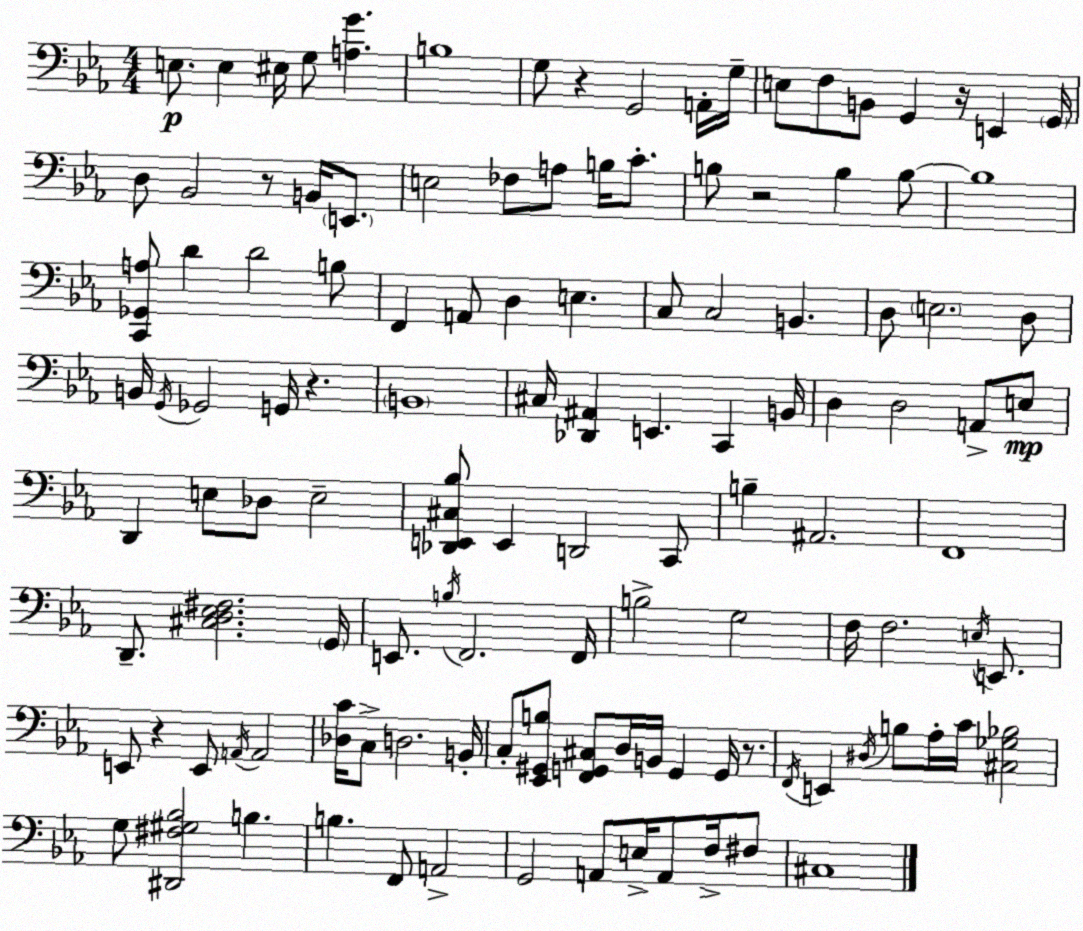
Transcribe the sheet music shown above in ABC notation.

X:1
T:
M:4/4
L:1/8
K:Eb clef=bass
!p!=E,3/2 =E,2 ^E,/2 G, [=A,G]3 | =B,8 | G, z2 G,,4 .=A,,/2 !tenuto!G,/2 | =E, F, =B,, G,,2 z/2 =E,,2 G,,/2 |
D, B,,4 z =B,,/2 =E,,3/2 | =E,4 _F, =A, =B,/2 .C3/2 | =B, z4 =B,2 =B,- | =B,8 |
[C,,_G,,=A,] D2 D4 =B, | F,,2 =A,, D,2 =E,3 | C, C,4 =B,,3 | D, =E,6 D, |
=B,,/2 {/G,,/2} _G,,4 =G,,/2 z3 | =B,,8 | ^C,/2 [_D,,^A,,]2 =E,,3 =C,,2 =B,,/2 | D,2 D,4 !accent!=A,, !mp!=E, |
D,,2 =E, _D, !tenuto!=E,4 | [_D,,=E,,^C,B,] =E,,2 =D,,4 =C,, | !tenuto!=B,2 ^A,,6 | F,,8 |
!tenuto!D,,3/2 [^C,D,E,^F,]6 G,,/2 | =E,,3/2 {/=B,/2} F,,6 F,,/2 | !accent!=B,4 G,4 | F,/2 F,6 {/=E,/2} =E,,3/2 |
=E,, z2 =E,, {/=A,,/2} =A,,4 | [_D,C]/2 !accent!C, =D,6 .=B,,/2 | .C, [E,,^G,,=B,] [F,,=G,,^C,] D,/2 =B,,/2 =G,,2 =G,,/2 z3/2 | {/F,,/2} =E,,2 {/^D,/2} =B, .A,/2 C/2 [^C,_G,_B,]4 |
G, [^D,,^F,^G,B,]4 =B,3 | =B,3 F,, !accent!=A,,4 | G,,4 =A,, !accent!=E,/2 =A,, !accent!F,/2 ^F, | ^C,8 |]